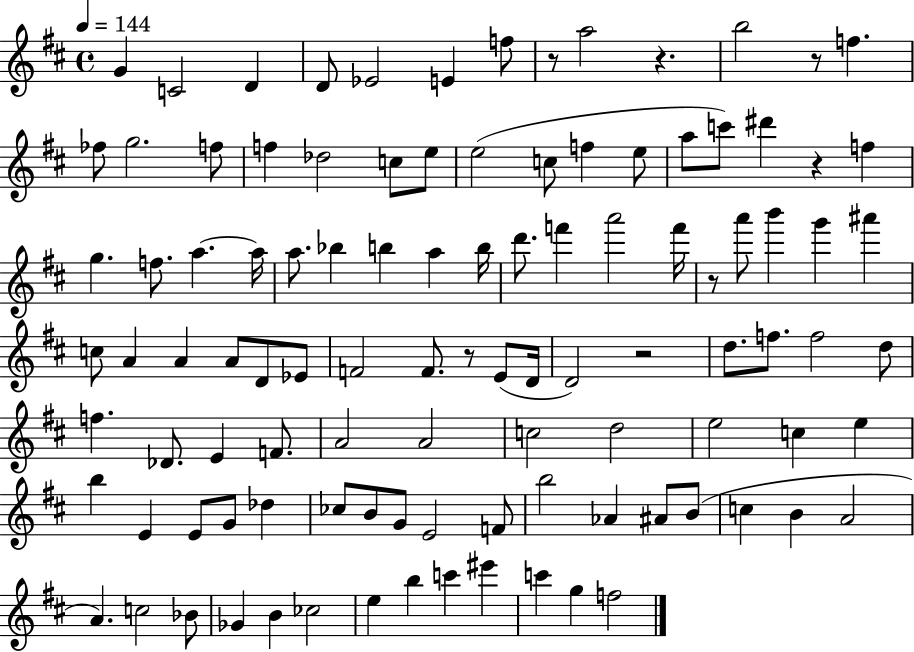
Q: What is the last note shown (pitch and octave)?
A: F5